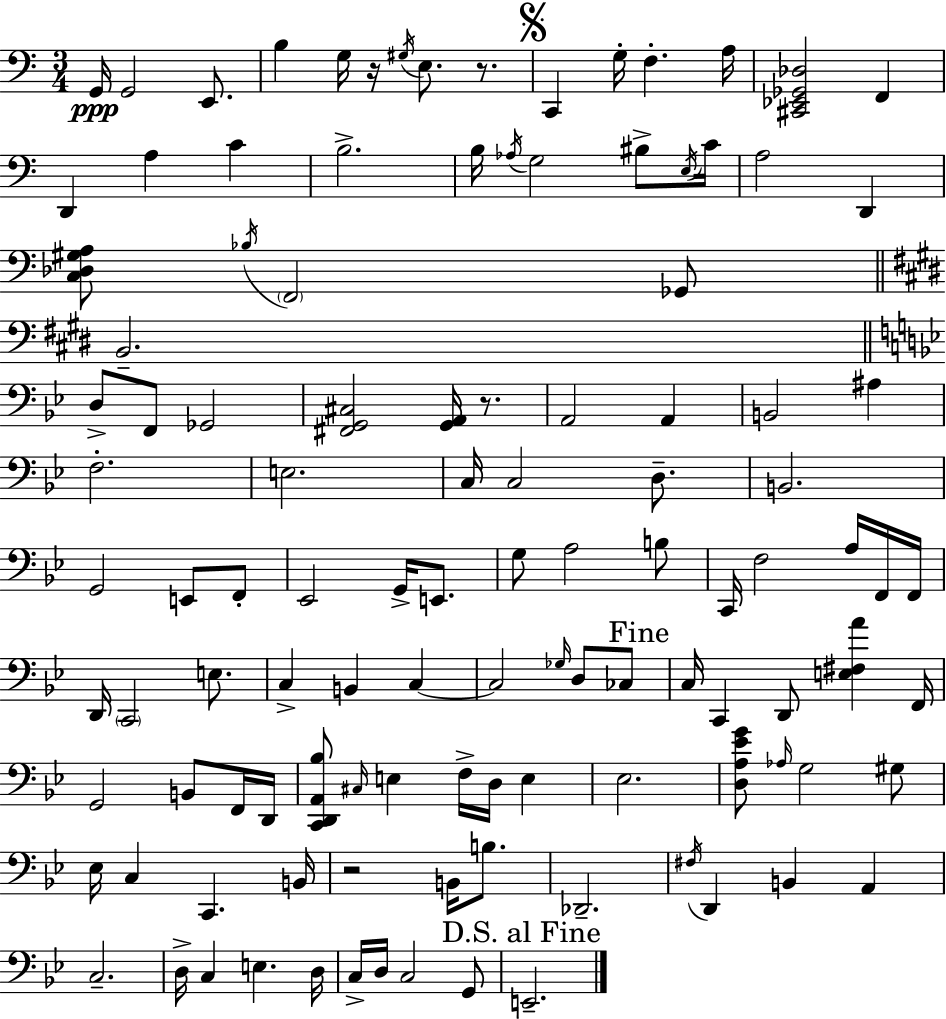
{
  \clef bass
  \numericTimeSignature
  \time 3/4
  \key c \major
  g,16\ppp g,2 e,8. | b4 g16 r16 \acciaccatura { gis16 } e8. r8. | \mark \markup { \musicglyph "scripts.segno" } c,4 g16-. f4.-. a16 | <cis, ees, ges, des>2 f,4 | \break d,4 a4 c'4 | b2.-> | b16 \acciaccatura { aes16 } g2 bis8-> \acciaccatura { e16 } c'16 | a2 d,4 | \break <c des gis a>8 \acciaccatura { bes16 } \parenthesize f,2 ges,8 | \bar "||" \break \key e \major b,2.-- | \bar "||" \break \key bes \major d8-> f,8 ges,2 | <fis, g, cis>2 <g, a,>16 r8. | a,2 a,4 | b,2 ais4 | \break f2.-. | e2. | c16 c2 d8.-- | b,2. | \break g,2 e,8 f,8-. | ees,2 g,16-> e,8. | g8 a2 b8 | c,16 f2 a16 f,16 f,16 | \break d,16 \parenthesize c,2 e8. | c4-> b,4 c4~ | c2 \grace { ges16 } d8 ces8 | \once \override Score.RehearsalMark.break-visibility = #begin-of-line-invisible \once \override Score.RehearsalMark.self-alignment-X = #RIGHT \mark "Fine" c16 c,4 d,8 <e fis a'>4 f,16 | \break g,2 b,8 f,16 d,16 | <c, d, a, bes>8 \grace { cis16 } e4 f16-> d16 e4 | ees2. | <d a ees' g'>8 \grace { aes16 } g2 gis8 | \break ees16 c4 c,4. b,16 | r2 b,16 b8. | des,2.-- | \acciaccatura { fis16 } d,4 b,4 a,4 | \break c2.-- | d16-> c4 e4. d16 | c16-> d16 c2 g,8 | e,2.-- | \break \once \override Score.RehearsalMark.break-visibility = #begin-of-line-invisible \once \override Score.RehearsalMark.self-alignment-X = #RIGHT \mark "D.S. al Fine" \bar "|."
}